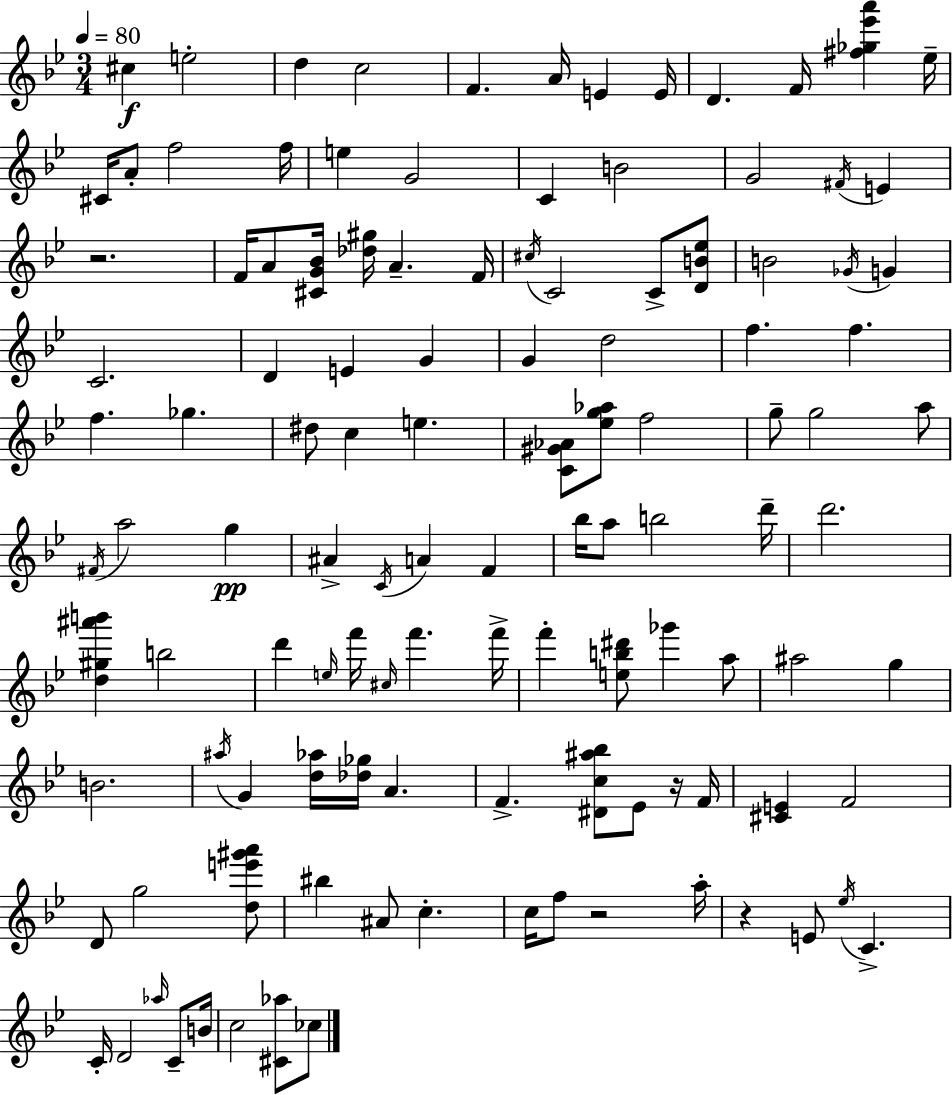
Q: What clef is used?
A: treble